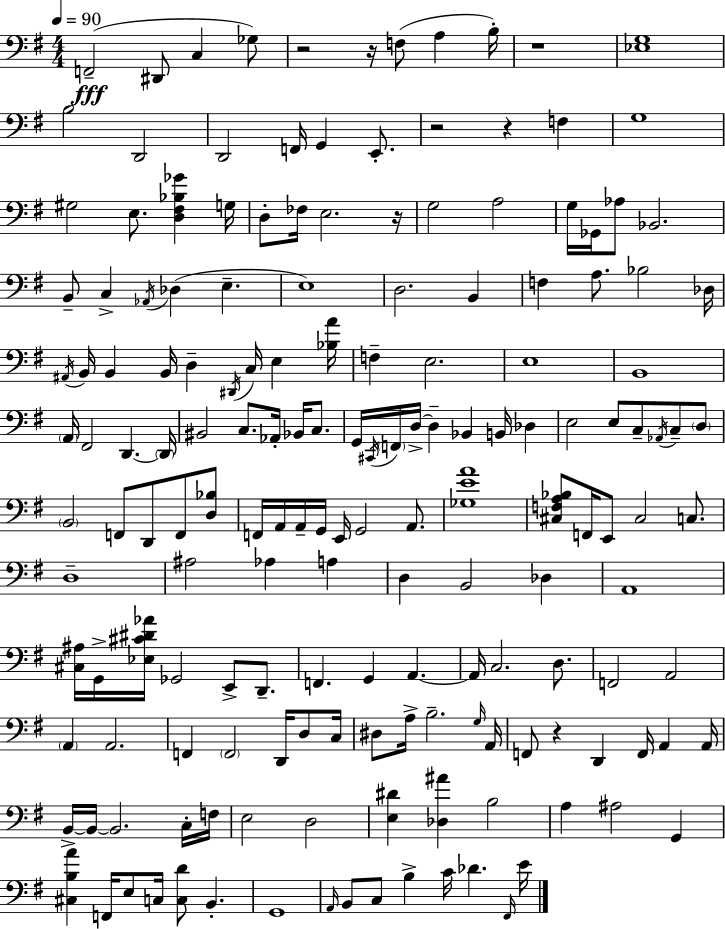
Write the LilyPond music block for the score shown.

{
  \clef bass
  \numericTimeSignature
  \time 4/4
  \key e \minor
  \tempo 4 = 90
  f,2--(\fff dis,8 c4 ges8) | r2 r16 f8( a4 b16-.) | r1 | <ees g>1 | \break b2 d,2 | d,2 f,16 g,4 e,8.-. | r2 r4 f4 | g1 | \break gis2 e8. <d fis bes ges'>4 g16 | d8-. fes16 e2. r16 | g2 a2 | g16 ges,16 aes8 bes,2. | \break b,8-- c4-> \acciaccatura { aes,16 }( des4 e4.-- | e1) | d2. b,4 | f4 a8. bes2 des16 | \break \acciaccatura { ais,16 } b,16 b,4 b,16 d4-- \acciaccatura { dis,16 } c16 e4 <bes a'>16 | f4-- e2. | e1 | b,1 | \break \parenthesize a,16 fis,2 d,4.~ \parenthesize d,16 | bis,2 c8. aes,16-. bes,16 c8. | g,16 \acciaccatura { cis,16 } \parenthesize f,16 d16->~ d4-- bes,4 b,16 des4 | e2 e8 c8-- \acciaccatura { aes,16 } c8-- \parenthesize d8 | \break \parenthesize b,2 f,8 d,8 f,8 <d bes>8 | f,16 a,16 a,16-- g,16 e,16 g,2 a,8. | <ges e' a'>1 | <cis f a bes>8 f,16 e,8 cis2 c8. | \break d1-- | ais2 aes4 a4 | d4 b,2 des4 | a,1 | \break <cis ais>16 g,16-> <ees cis' dis' aes'>16 ges,2 e,8-> d,8.-- | f,4. g,4 a,4.~ | a,16 c2. d8. | f,2 a,2 | \break \parenthesize a,4 a,2. | f,4 \parenthesize f,2 d,16 d8 c16 | dis8 a16-> b2.-- \grace { g16 } a,16 | f,8 r4 d,4 f,16 a,4 a,16 | \break b,16->~ b,16~ b,2. c16-. f16 | e2 d2 | <e dis'>4 <des ais'>4 b2 | a4 ais2 g,4 | \break <cis b a'>4 f,16 e8 c16 <c d'>8 b,4.-. | g,1 | \grace { a,16 } b,8 c8 b4-> c'16 des'4. \grace { fis,16 } e'16 | \bar "|."
}